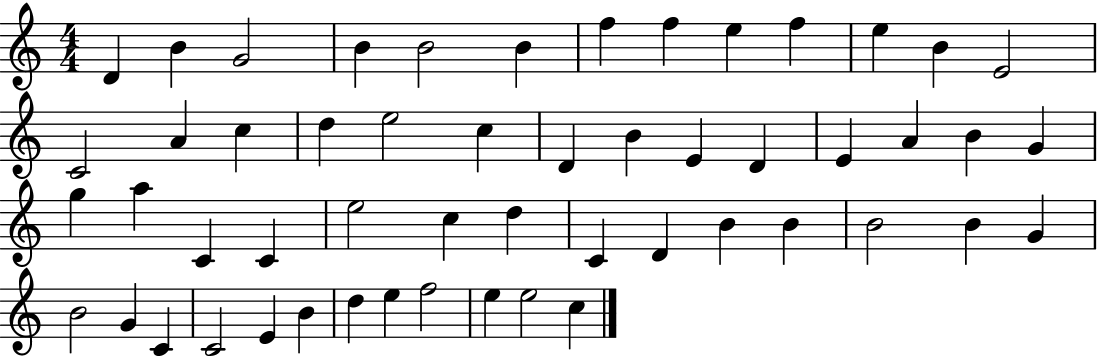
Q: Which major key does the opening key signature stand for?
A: C major